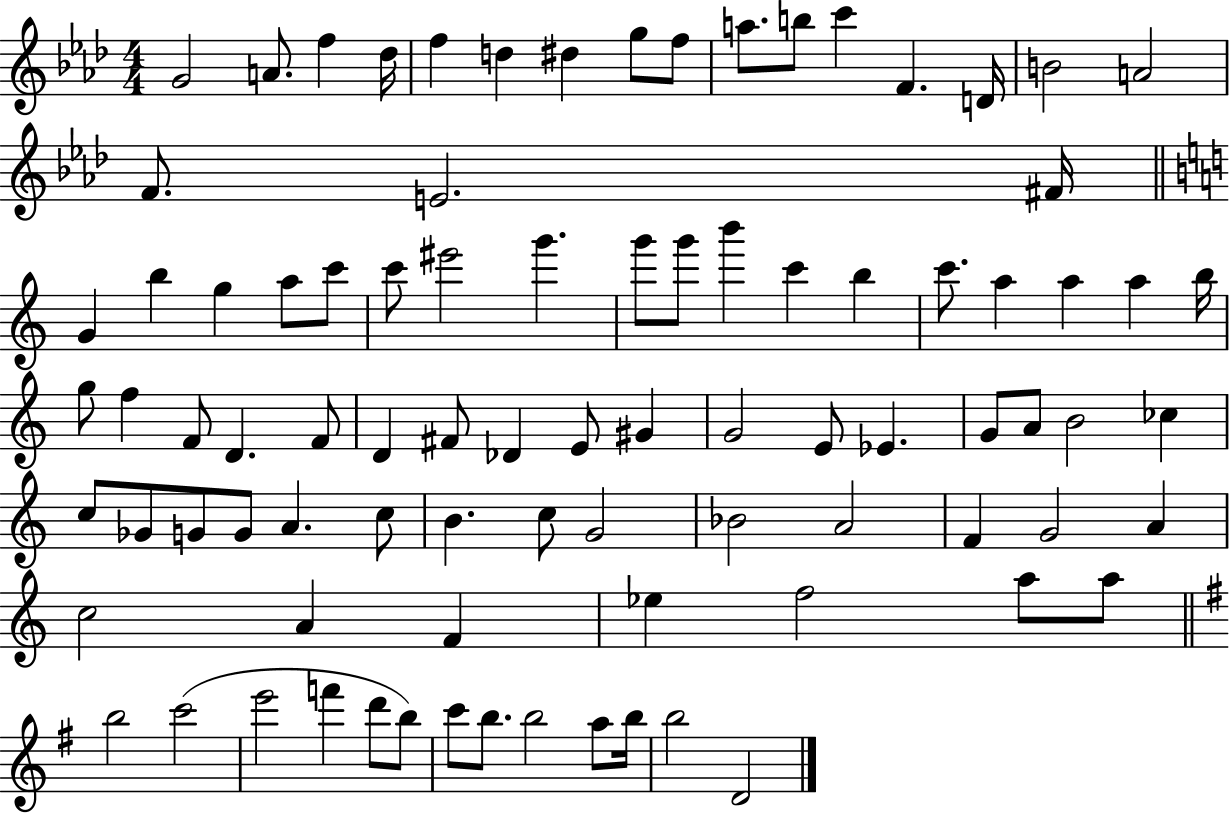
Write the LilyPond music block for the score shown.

{
  \clef treble
  \numericTimeSignature
  \time 4/4
  \key aes \major
  g'2 a'8. f''4 des''16 | f''4 d''4 dis''4 g''8 f''8 | a''8. b''8 c'''4 f'4. d'16 | b'2 a'2 | \break f'8. e'2. fis'16 | \bar "||" \break \key c \major g'4 b''4 g''4 a''8 c'''8 | c'''8 eis'''2 g'''4. | g'''8 g'''8 b'''4 c'''4 b''4 | c'''8. a''4 a''4 a''4 b''16 | \break g''8 f''4 f'8 d'4. f'8 | d'4 fis'8 des'4 e'8 gis'4 | g'2 e'8 ees'4. | g'8 a'8 b'2 ces''4 | \break c''8 ges'8 g'8 g'8 a'4. c''8 | b'4. c''8 g'2 | bes'2 a'2 | f'4 g'2 a'4 | \break c''2 a'4 f'4 | ees''4 f''2 a''8 a''8 | \bar "||" \break \key g \major b''2 c'''2( | e'''2 f'''4 d'''8 b''8) | c'''8 b''8. b''2 a''8 b''16 | b''2 d'2 | \break \bar "|."
}